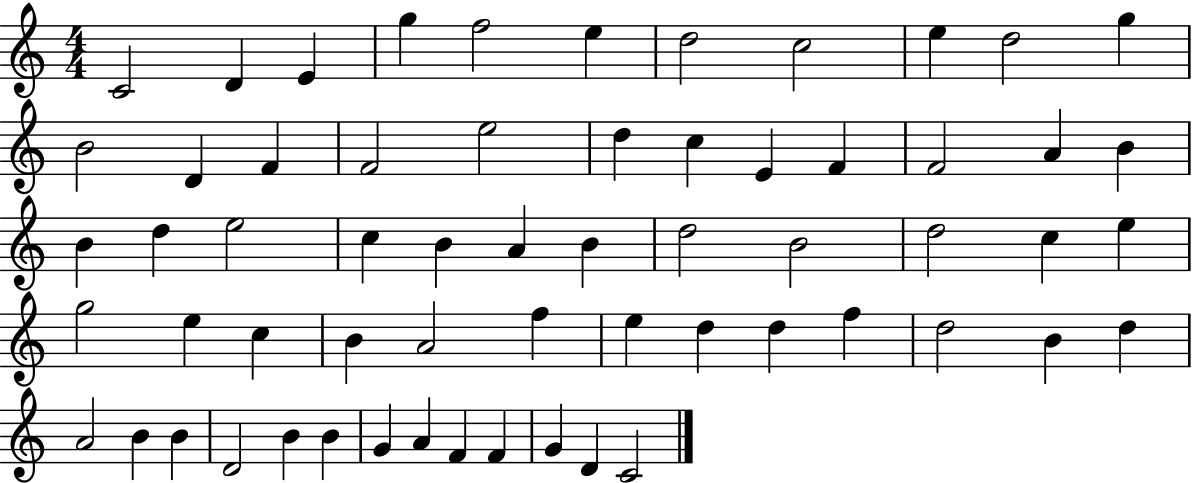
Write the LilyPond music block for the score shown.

{
  \clef treble
  \numericTimeSignature
  \time 4/4
  \key c \major
  c'2 d'4 e'4 | g''4 f''2 e''4 | d''2 c''2 | e''4 d''2 g''4 | \break b'2 d'4 f'4 | f'2 e''2 | d''4 c''4 e'4 f'4 | f'2 a'4 b'4 | \break b'4 d''4 e''2 | c''4 b'4 a'4 b'4 | d''2 b'2 | d''2 c''4 e''4 | \break g''2 e''4 c''4 | b'4 a'2 f''4 | e''4 d''4 d''4 f''4 | d''2 b'4 d''4 | \break a'2 b'4 b'4 | d'2 b'4 b'4 | g'4 a'4 f'4 f'4 | g'4 d'4 c'2 | \break \bar "|."
}